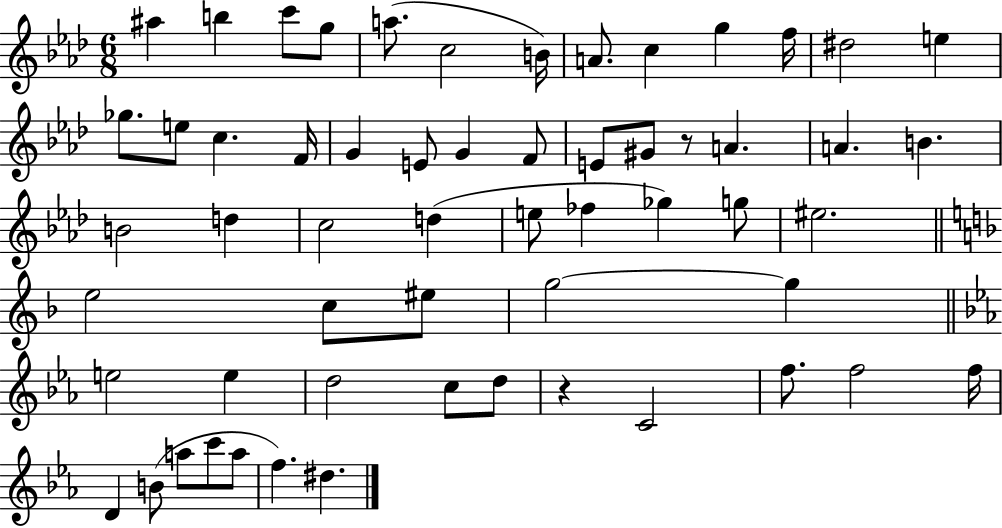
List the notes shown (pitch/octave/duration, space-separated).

A#5/q B5/q C6/e G5/e A5/e. C5/h B4/s A4/e. C5/q G5/q F5/s D#5/h E5/q Gb5/e. E5/e C5/q. F4/s G4/q E4/e G4/q F4/e E4/e G#4/e R/e A4/q. A4/q. B4/q. B4/h D5/q C5/h D5/q E5/e Fb5/q Gb5/q G5/e E#5/h. E5/h C5/e E#5/e G5/h G5/q E5/h E5/q D5/h C5/e D5/e R/q C4/h F5/e. F5/h F5/s D4/q B4/e A5/e C6/e A5/e F5/q. D#5/q.